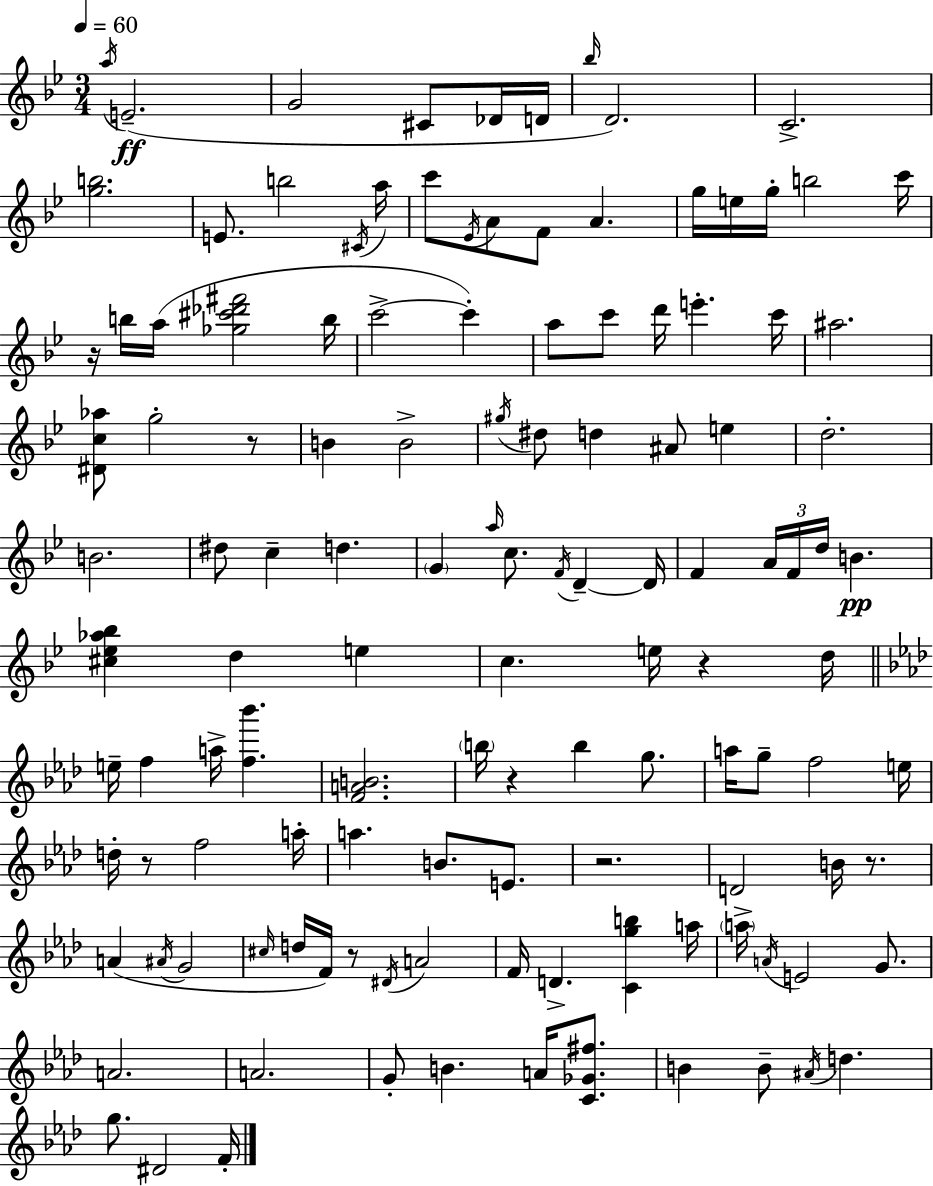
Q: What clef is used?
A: treble